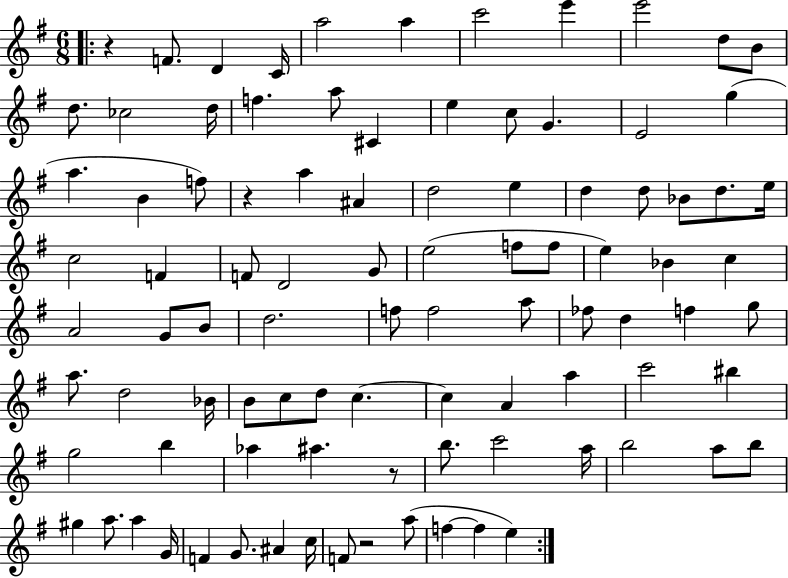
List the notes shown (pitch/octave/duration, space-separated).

R/q F4/e. D4/q C4/s A5/h A5/q C6/h E6/q E6/h D5/e B4/e D5/e. Cb5/h D5/s F5/q. A5/e C#4/q E5/q C5/e G4/q. E4/h G5/q A5/q. B4/q F5/e R/q A5/q A#4/q D5/h E5/q D5/q D5/e Bb4/e D5/e. E5/s C5/h F4/q F4/e D4/h G4/e E5/h F5/e F5/e E5/q Bb4/q C5/q A4/h G4/e B4/e D5/h. F5/e F5/h A5/e Fb5/e D5/q F5/q G5/e A5/e. D5/h Bb4/s B4/e C5/e D5/e C5/q. C5/q A4/q A5/q C6/h B#5/q G5/h B5/q Ab5/q A#5/q. R/e B5/e. C6/h A5/s B5/h A5/e B5/e G#5/q A5/e. A5/q G4/s F4/q G4/e. A#4/q C5/s F4/e R/h A5/e F5/q F5/q E5/q